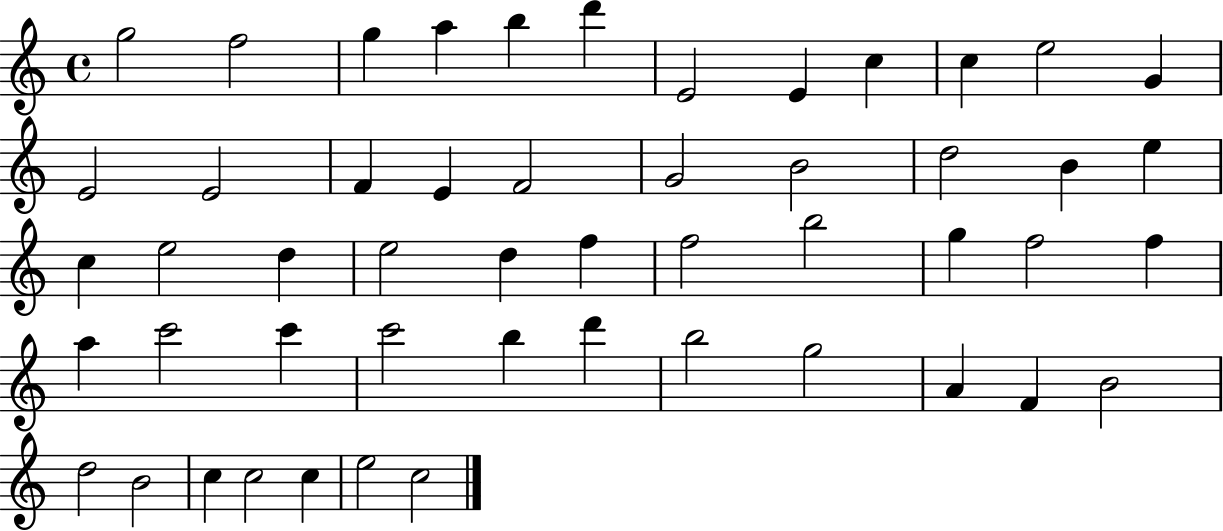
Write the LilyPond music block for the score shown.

{
  \clef treble
  \time 4/4
  \defaultTimeSignature
  \key c \major
  g''2 f''2 | g''4 a''4 b''4 d'''4 | e'2 e'4 c''4 | c''4 e''2 g'4 | \break e'2 e'2 | f'4 e'4 f'2 | g'2 b'2 | d''2 b'4 e''4 | \break c''4 e''2 d''4 | e''2 d''4 f''4 | f''2 b''2 | g''4 f''2 f''4 | \break a''4 c'''2 c'''4 | c'''2 b''4 d'''4 | b''2 g''2 | a'4 f'4 b'2 | \break d''2 b'2 | c''4 c''2 c''4 | e''2 c''2 | \bar "|."
}